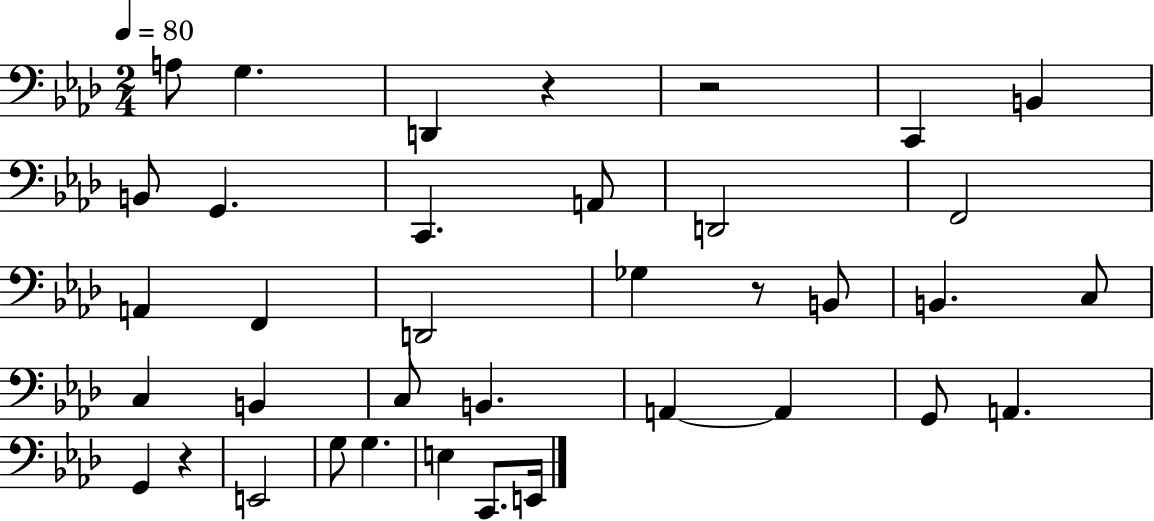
A3/e G3/q. D2/q R/q R/h C2/q B2/q B2/e G2/q. C2/q. A2/e D2/h F2/h A2/q F2/q D2/h Gb3/q R/e B2/e B2/q. C3/e C3/q B2/q C3/e B2/q. A2/q A2/q G2/e A2/q. G2/q R/q E2/h G3/e G3/q. E3/q C2/e. E2/s